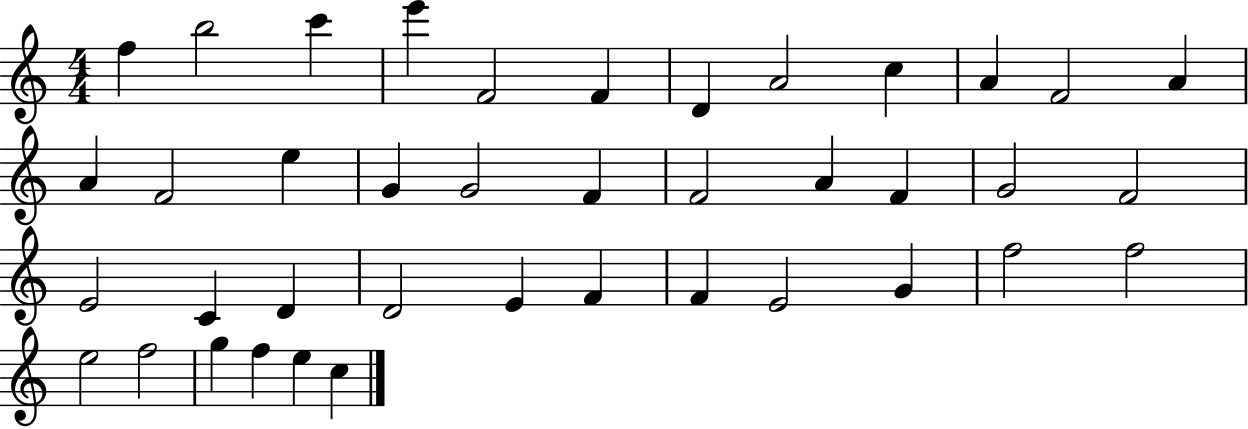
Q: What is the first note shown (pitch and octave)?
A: F5